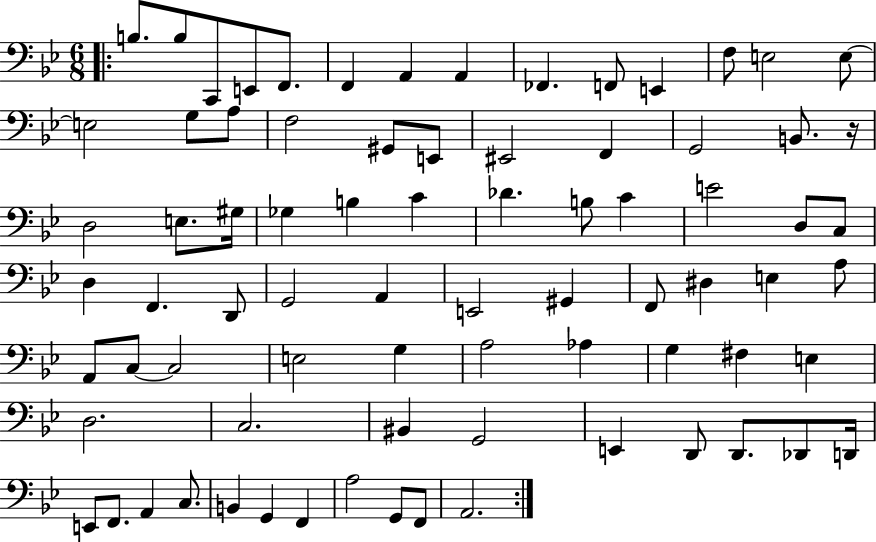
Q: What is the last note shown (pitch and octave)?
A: A2